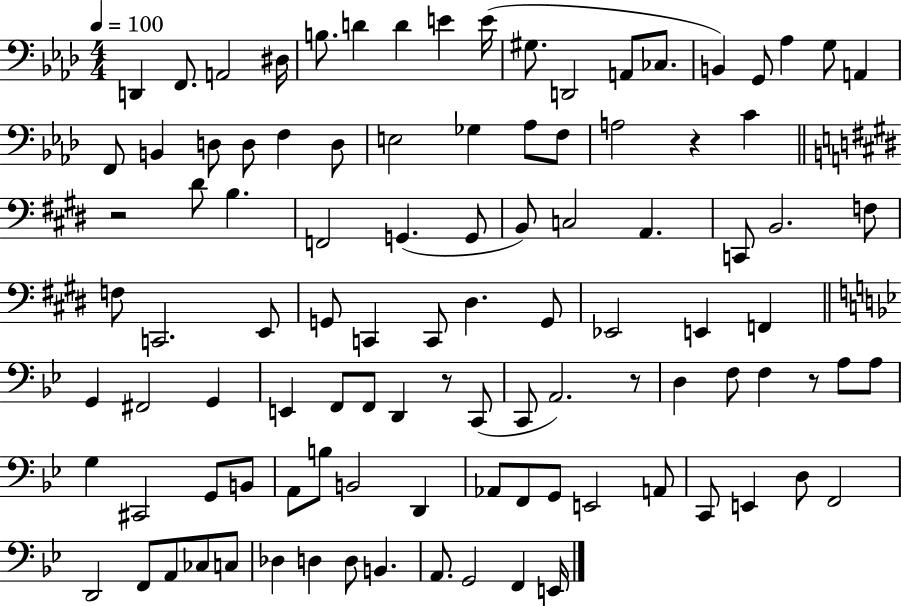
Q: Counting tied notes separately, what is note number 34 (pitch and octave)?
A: G2